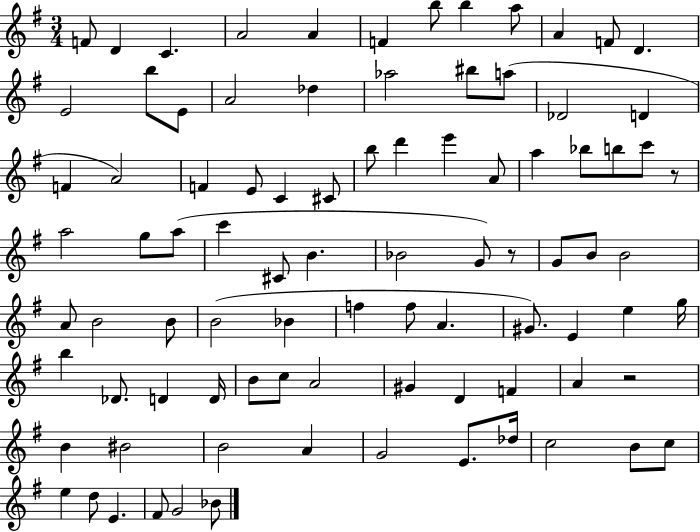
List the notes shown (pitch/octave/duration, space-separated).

F4/e D4/q C4/q. A4/h A4/q F4/q B5/e B5/q A5/e A4/q F4/e D4/q. E4/h B5/e E4/e A4/h Db5/q Ab5/h B#5/e A5/e Db4/h D4/q F4/q A4/h F4/q E4/e C4/q C#4/e B5/e D6/q E6/q A4/e A5/q Bb5/e B5/e C6/e R/e A5/h G5/e A5/e C6/q C#4/e B4/q. Bb4/h G4/e R/e G4/e B4/e B4/h A4/e B4/h B4/e B4/h Bb4/q F5/q F5/e A4/q. G#4/e. E4/q E5/q G5/s B5/q Db4/e. D4/q D4/s B4/e C5/e A4/h G#4/q D4/q F4/q A4/q R/h B4/q B#4/h B4/h A4/q G4/h E4/e. Db5/s C5/h B4/e C5/e E5/q D5/e E4/q. F#4/e G4/h Bb4/e